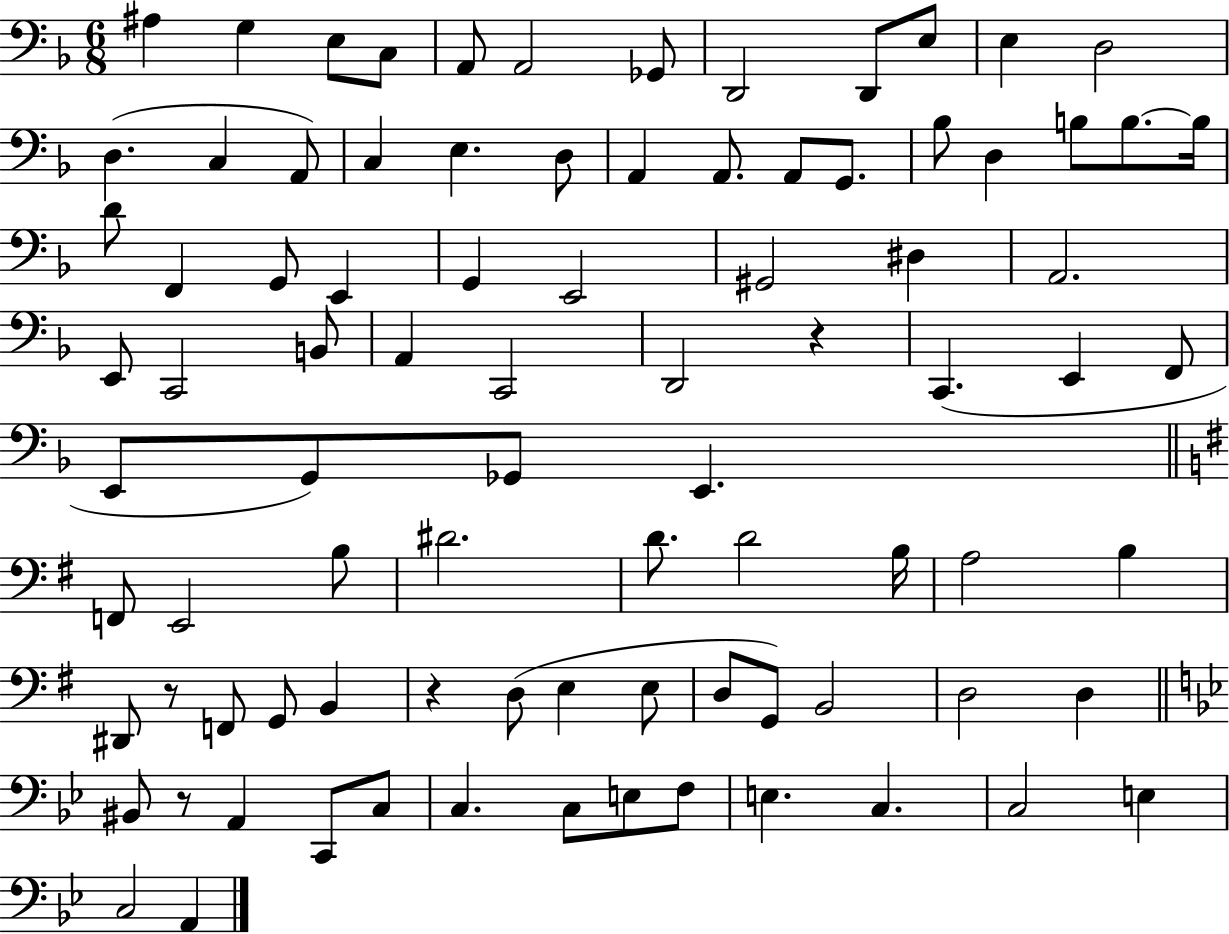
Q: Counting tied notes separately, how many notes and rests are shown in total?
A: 88